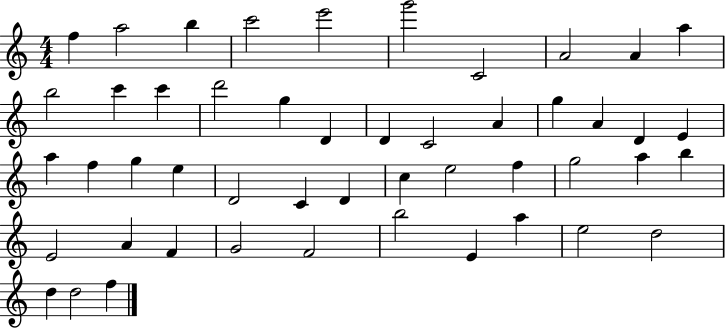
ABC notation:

X:1
T:
M:4/4
L:1/8
K:C
f2 a4 b2 | c'4 e'4 | g'4 C4 | A4 A2 a2 |
b4 c'2 c'2 | d'4 g2 D2 | D2 C4 A2 | g2 A2 D2 E2 |
a2 f2 g2 e2 | D4 C2 D2 | c2 e4 f2 | g4 a2 b2 |
E4 A2 F2 | G4 F4 | b4 E2 a2 | e4 d4 |
d2 d4 f2 |]